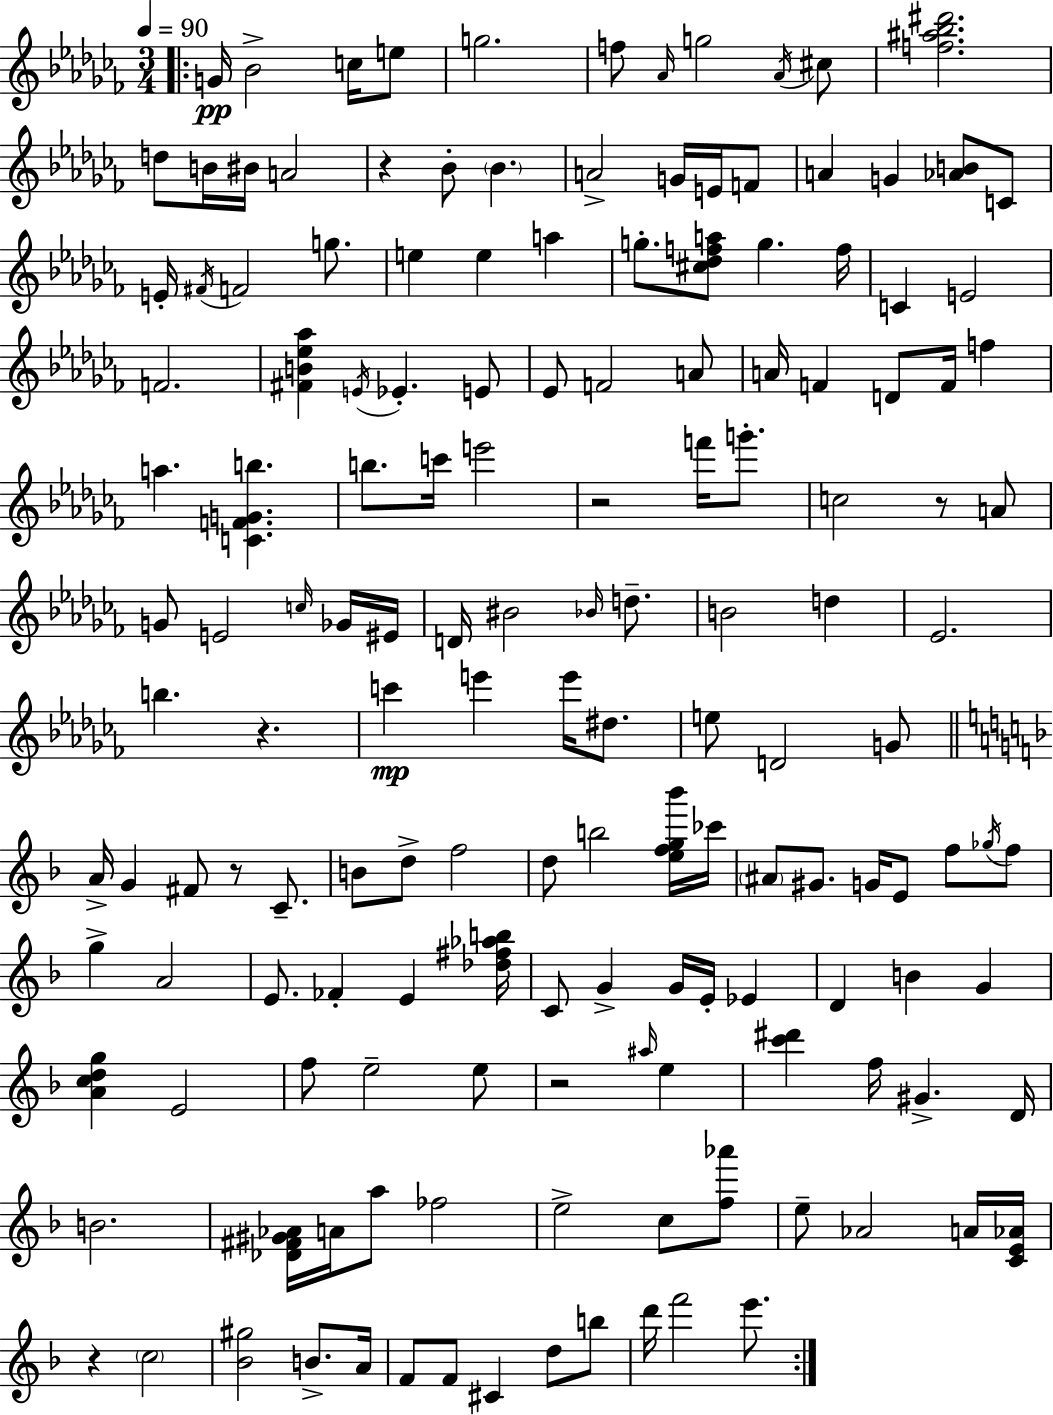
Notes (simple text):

G4/s Bb4/h C5/s E5/e G5/h. F5/e {Ab4/s} G5/h {Ab4/s} C#5/e [F5,A#5,Bb5,D#6]/h. D5/e B4/s B#4/s A4/h R/q Bb4/e Bb4/q. A4/h G4/s E4/s F4/e A4/q G4/q [Ab4,B4]/e C4/e E4/s {F#4/s} F4/h G5/e. E5/q E5/q A5/q G5/e. [C#5,Db5,F5,A5]/e G5/q. F5/s C4/q E4/h F4/h. [F#4,B4,Eb5,Ab5]/q {E4/s} Eb4/q. E4/e Eb4/e F4/h A4/e A4/s F4/q D4/e F4/s F5/q A5/q. [C4,F4,G4,B5]/q. B5/e. C6/s E6/h R/h F6/s G6/e. C5/h R/e A4/e G4/e E4/h {C5/s} Gb4/s E#4/s D4/s B#4/h {Bb4/s} D5/e. B4/h D5/q Eb4/h. B5/q. R/q. C6/q E6/q E6/s D#5/e. E5/e D4/h G4/e A4/s G4/q F#4/e R/e C4/e. B4/e D5/e F5/h D5/e B5/h [E5,F5,G5,Bb6]/s Cb6/s A#4/e G#4/e. G4/s E4/e F5/e {Gb5/s} F5/e G5/q A4/h E4/e. Fb4/q E4/q [Db5,F#5,Ab5,B5]/s C4/e G4/q G4/s E4/s Eb4/q D4/q B4/q G4/q [A4,C5,D5,G5]/q E4/h F5/e E5/h E5/e R/h {A#5/s} E5/q [C6,D#6]/q F5/s G#4/q. D4/s B4/h. [Db4,F#4,G#4,Ab4]/s A4/s A5/e Fb5/h E5/h C5/e [F5,Ab6]/e E5/e Ab4/h A4/s [C4,E4,Ab4]/s R/q C5/h [Bb4,G#5]/h B4/e. A4/s F4/e F4/e C#4/q D5/e B5/e D6/s F6/h E6/e.